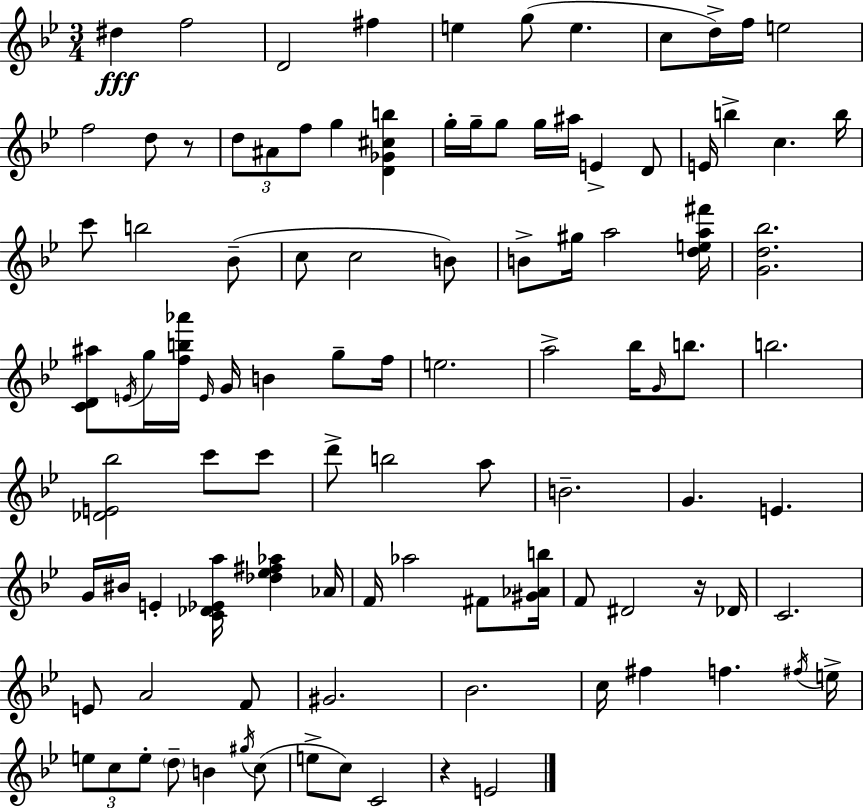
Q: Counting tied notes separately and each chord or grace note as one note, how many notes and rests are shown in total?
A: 102